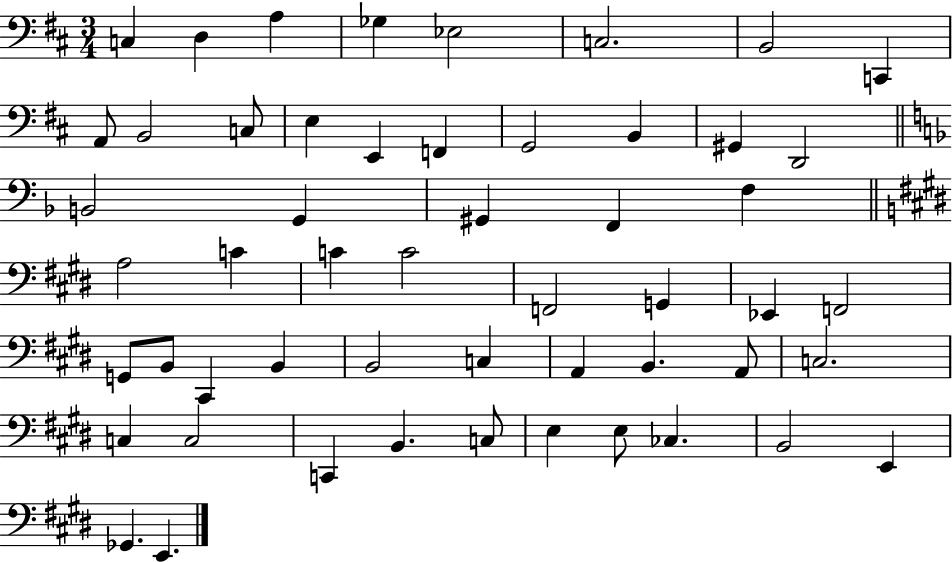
X:1
T:
M:3/4
L:1/8
K:D clef=bass
=C,2 D,2 A,2 | _G,2 _E,4 | =C,6 | B,,4 =C,,2 |
A,, B,,4 =C, | E,2 E,,2 =F,,2 | G,,4 B,,2 | ^G,,2 D,,4 ||
K:Dm clef=bass
=B,,4 G,,2 | ^G,,2 F,,2 F,2 ||
K:E clef=bass
A,4 =C2 | =C2 =C4 | =F,,4 =G,,2 | _E,,2 =F,,4 |
=G,, B,, C,,2 B,,2 | B,,4 =C,2 | A,,2 B,,3 A,, | =C,6 |
=C,2 =C,4 | =C,,2 B,,3 =C, | E,2 E, _C,3 | B,,4 E,,2 |
_G,,3 E,,3 |]